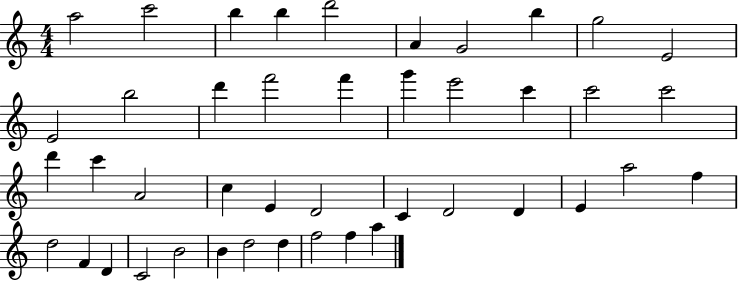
{
  \clef treble
  \numericTimeSignature
  \time 4/4
  \key c \major
  a''2 c'''2 | b''4 b''4 d'''2 | a'4 g'2 b''4 | g''2 e'2 | \break e'2 b''2 | d'''4 f'''2 f'''4 | g'''4 e'''2 c'''4 | c'''2 c'''2 | \break d'''4 c'''4 a'2 | c''4 e'4 d'2 | c'4 d'2 d'4 | e'4 a''2 f''4 | \break d''2 f'4 d'4 | c'2 b'2 | b'4 d''2 d''4 | f''2 f''4 a''4 | \break \bar "|."
}